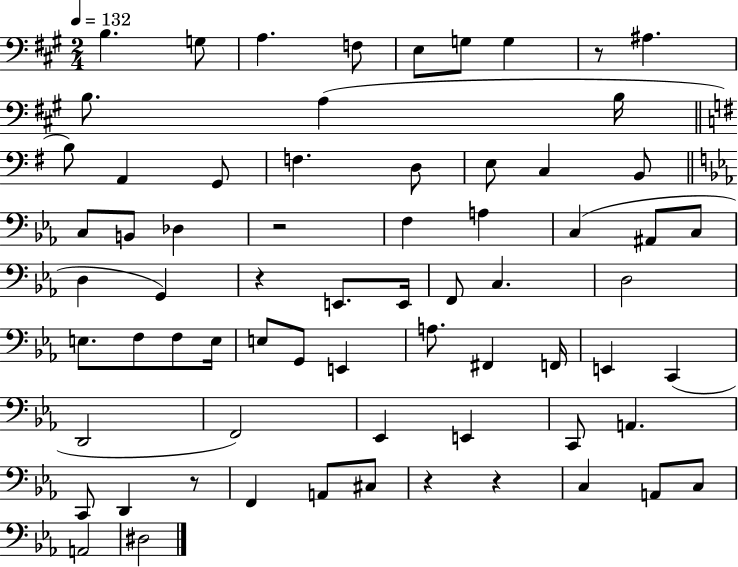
B3/q. G3/e A3/q. F3/e E3/e G3/e G3/q R/e A#3/q. B3/e. A3/q B3/s B3/e A2/q G2/e F3/q. D3/e E3/e C3/q B2/e C3/e B2/e Db3/q R/h F3/q A3/q C3/q A#2/e C3/e D3/q G2/q R/q E2/e. E2/s F2/e C3/q. D3/h E3/e. F3/e F3/e E3/s E3/e G2/e E2/q A3/e. F#2/q F2/s E2/q C2/q D2/h F2/h Eb2/q E2/q C2/e A2/q. C2/e D2/q R/e F2/q A2/e C#3/e R/q R/q C3/q A2/e C3/e A2/h D#3/h